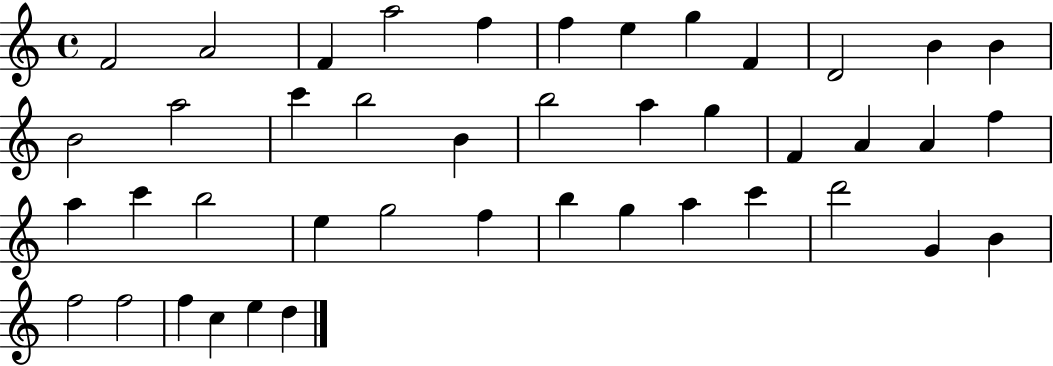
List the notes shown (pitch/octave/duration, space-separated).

F4/h A4/h F4/q A5/h F5/q F5/q E5/q G5/q F4/q D4/h B4/q B4/q B4/h A5/h C6/q B5/h B4/q B5/h A5/q G5/q F4/q A4/q A4/q F5/q A5/q C6/q B5/h E5/q G5/h F5/q B5/q G5/q A5/q C6/q D6/h G4/q B4/q F5/h F5/h F5/q C5/q E5/q D5/q